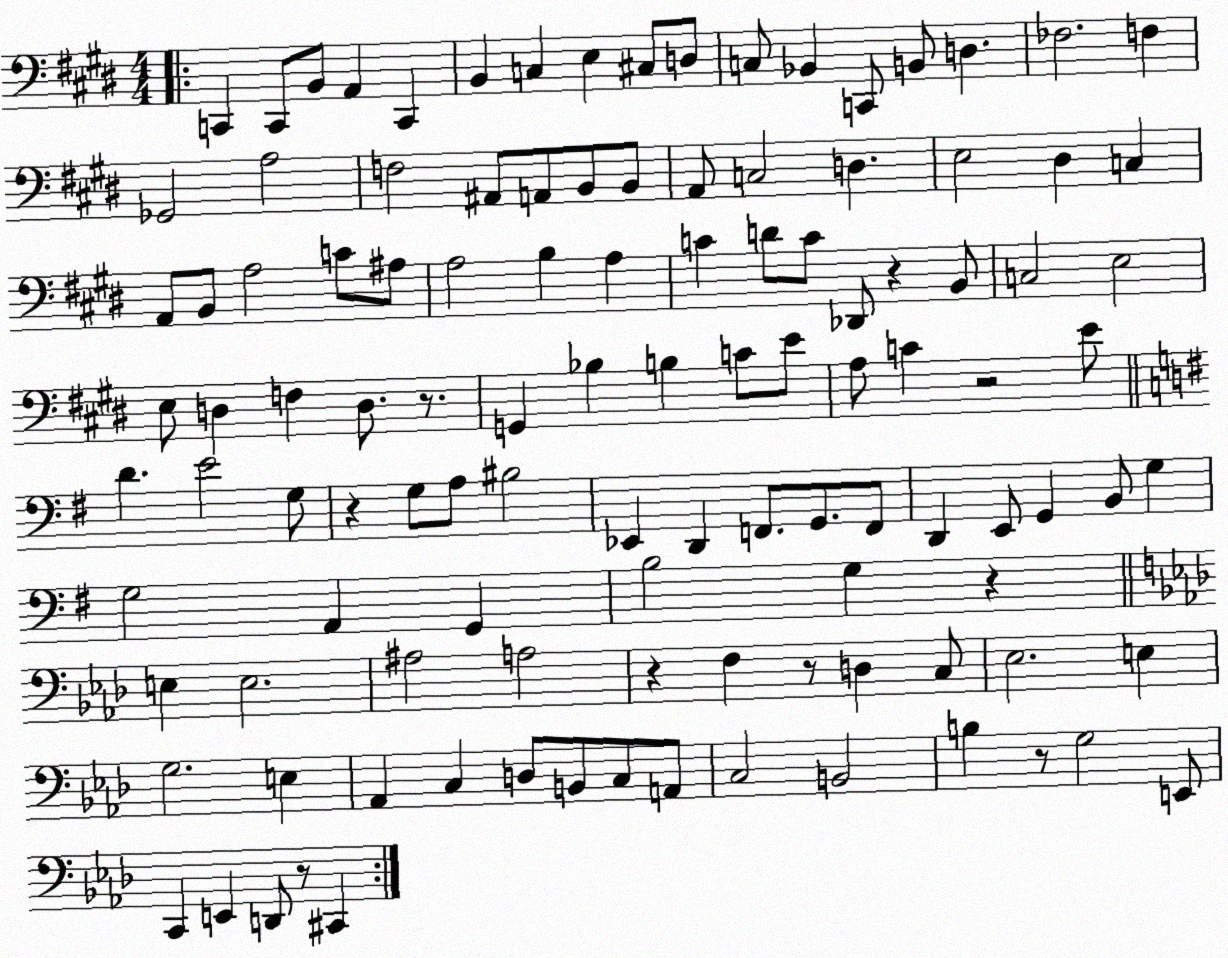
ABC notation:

X:1
T:
M:4/4
L:1/8
K:E clef=bass
|: =C,,2 =C,, B,, A,,2 =C,,2 | B,,2 =C,2 E,2 ^C, =D, | =C, _B,,2 =C,, =B,, =D,3 | _F,6 =F,2 |
_G,,4 A,4 | =F,4 ^A,, =A,, B,, B,, | A,, =C,4 =D,3 | E,4 D,2 =C,2 |
A,, B,, A,4 =C ^A, | A,4 B,2 A,2 | =C2 =D =C _D,, z2 B,, | =C,4 E,4 |
E, =D,2 =F,2 =D,3/2 z3/2 | =G,,2 _B,2 =B,2 =C E | A, =C2 z4 E ||
K:G clef=bass
D3 E4 G, | z2 G, A, ^B,4 | _E,,2 D,,2 =F,,3/2 G,,3/2 =F,, | D,,2 E,, G,,2 B,, G,2 |
G,4 A,,2 G,,2 | B,4 G,2 z2 ||
K:Ab clef=bass
=E,2 =E,6 | ^A,4 =A,4 | z2 F,2 z =D,2 C, | E,6 =E,2 |
G,6 =E,2 | A,,2 C,2 =D, =B,, C, =A,, | C,4 =B,,4 | =B,2 z G,4 =E,, |
C,,2 =E,,2 =D,, z ^C,,2 :|